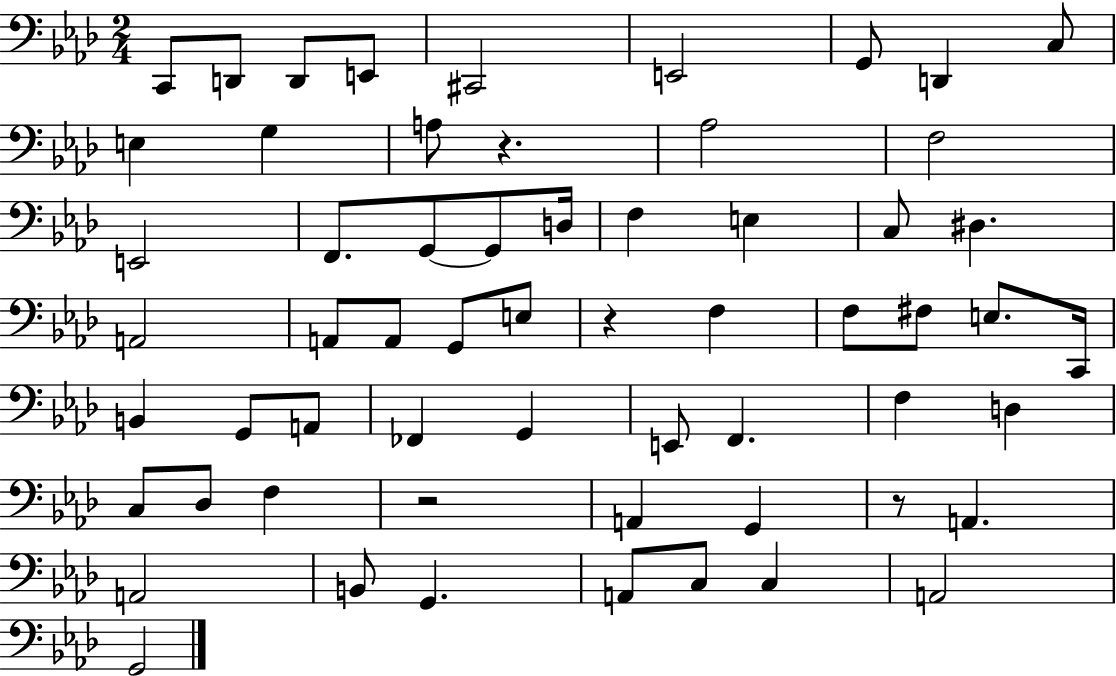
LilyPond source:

{
  \clef bass
  \numericTimeSignature
  \time 2/4
  \key aes \major
  c,8 d,8 d,8 e,8 | cis,2 | e,2 | g,8 d,4 c8 | \break e4 g4 | a8 r4. | aes2 | f2 | \break e,2 | f,8. g,8~ g,8 d16 | f4 e4 | c8 dis4. | \break a,2 | a,8 a,8 g,8 e8 | r4 f4 | f8 fis8 e8. c,16 | \break b,4 g,8 a,8 | fes,4 g,4 | e,8 f,4. | f4 d4 | \break c8 des8 f4 | r2 | a,4 g,4 | r8 a,4. | \break a,2 | b,8 g,4. | a,8 c8 c4 | a,2 | \break g,2 | \bar "|."
}